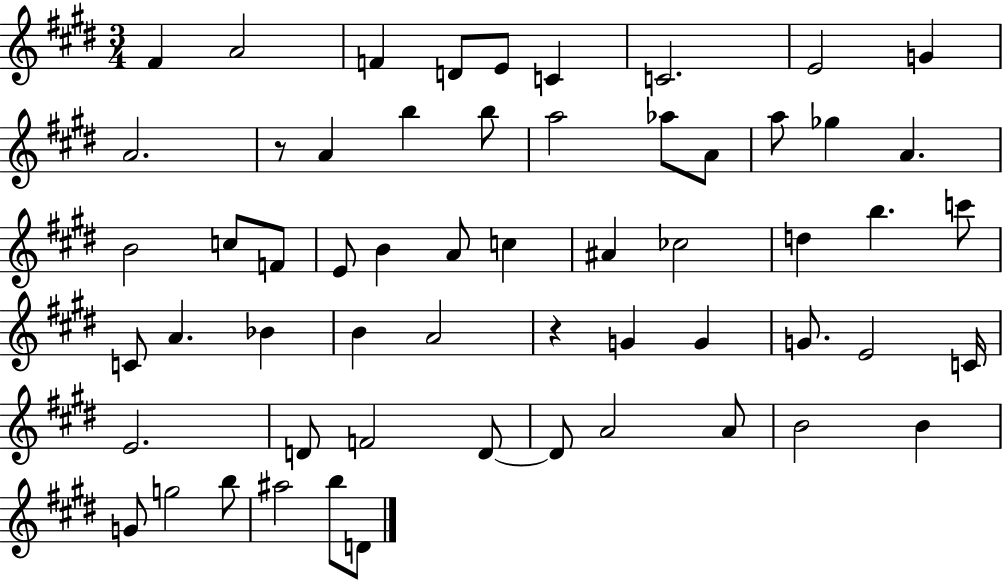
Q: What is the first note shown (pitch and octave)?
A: F#4